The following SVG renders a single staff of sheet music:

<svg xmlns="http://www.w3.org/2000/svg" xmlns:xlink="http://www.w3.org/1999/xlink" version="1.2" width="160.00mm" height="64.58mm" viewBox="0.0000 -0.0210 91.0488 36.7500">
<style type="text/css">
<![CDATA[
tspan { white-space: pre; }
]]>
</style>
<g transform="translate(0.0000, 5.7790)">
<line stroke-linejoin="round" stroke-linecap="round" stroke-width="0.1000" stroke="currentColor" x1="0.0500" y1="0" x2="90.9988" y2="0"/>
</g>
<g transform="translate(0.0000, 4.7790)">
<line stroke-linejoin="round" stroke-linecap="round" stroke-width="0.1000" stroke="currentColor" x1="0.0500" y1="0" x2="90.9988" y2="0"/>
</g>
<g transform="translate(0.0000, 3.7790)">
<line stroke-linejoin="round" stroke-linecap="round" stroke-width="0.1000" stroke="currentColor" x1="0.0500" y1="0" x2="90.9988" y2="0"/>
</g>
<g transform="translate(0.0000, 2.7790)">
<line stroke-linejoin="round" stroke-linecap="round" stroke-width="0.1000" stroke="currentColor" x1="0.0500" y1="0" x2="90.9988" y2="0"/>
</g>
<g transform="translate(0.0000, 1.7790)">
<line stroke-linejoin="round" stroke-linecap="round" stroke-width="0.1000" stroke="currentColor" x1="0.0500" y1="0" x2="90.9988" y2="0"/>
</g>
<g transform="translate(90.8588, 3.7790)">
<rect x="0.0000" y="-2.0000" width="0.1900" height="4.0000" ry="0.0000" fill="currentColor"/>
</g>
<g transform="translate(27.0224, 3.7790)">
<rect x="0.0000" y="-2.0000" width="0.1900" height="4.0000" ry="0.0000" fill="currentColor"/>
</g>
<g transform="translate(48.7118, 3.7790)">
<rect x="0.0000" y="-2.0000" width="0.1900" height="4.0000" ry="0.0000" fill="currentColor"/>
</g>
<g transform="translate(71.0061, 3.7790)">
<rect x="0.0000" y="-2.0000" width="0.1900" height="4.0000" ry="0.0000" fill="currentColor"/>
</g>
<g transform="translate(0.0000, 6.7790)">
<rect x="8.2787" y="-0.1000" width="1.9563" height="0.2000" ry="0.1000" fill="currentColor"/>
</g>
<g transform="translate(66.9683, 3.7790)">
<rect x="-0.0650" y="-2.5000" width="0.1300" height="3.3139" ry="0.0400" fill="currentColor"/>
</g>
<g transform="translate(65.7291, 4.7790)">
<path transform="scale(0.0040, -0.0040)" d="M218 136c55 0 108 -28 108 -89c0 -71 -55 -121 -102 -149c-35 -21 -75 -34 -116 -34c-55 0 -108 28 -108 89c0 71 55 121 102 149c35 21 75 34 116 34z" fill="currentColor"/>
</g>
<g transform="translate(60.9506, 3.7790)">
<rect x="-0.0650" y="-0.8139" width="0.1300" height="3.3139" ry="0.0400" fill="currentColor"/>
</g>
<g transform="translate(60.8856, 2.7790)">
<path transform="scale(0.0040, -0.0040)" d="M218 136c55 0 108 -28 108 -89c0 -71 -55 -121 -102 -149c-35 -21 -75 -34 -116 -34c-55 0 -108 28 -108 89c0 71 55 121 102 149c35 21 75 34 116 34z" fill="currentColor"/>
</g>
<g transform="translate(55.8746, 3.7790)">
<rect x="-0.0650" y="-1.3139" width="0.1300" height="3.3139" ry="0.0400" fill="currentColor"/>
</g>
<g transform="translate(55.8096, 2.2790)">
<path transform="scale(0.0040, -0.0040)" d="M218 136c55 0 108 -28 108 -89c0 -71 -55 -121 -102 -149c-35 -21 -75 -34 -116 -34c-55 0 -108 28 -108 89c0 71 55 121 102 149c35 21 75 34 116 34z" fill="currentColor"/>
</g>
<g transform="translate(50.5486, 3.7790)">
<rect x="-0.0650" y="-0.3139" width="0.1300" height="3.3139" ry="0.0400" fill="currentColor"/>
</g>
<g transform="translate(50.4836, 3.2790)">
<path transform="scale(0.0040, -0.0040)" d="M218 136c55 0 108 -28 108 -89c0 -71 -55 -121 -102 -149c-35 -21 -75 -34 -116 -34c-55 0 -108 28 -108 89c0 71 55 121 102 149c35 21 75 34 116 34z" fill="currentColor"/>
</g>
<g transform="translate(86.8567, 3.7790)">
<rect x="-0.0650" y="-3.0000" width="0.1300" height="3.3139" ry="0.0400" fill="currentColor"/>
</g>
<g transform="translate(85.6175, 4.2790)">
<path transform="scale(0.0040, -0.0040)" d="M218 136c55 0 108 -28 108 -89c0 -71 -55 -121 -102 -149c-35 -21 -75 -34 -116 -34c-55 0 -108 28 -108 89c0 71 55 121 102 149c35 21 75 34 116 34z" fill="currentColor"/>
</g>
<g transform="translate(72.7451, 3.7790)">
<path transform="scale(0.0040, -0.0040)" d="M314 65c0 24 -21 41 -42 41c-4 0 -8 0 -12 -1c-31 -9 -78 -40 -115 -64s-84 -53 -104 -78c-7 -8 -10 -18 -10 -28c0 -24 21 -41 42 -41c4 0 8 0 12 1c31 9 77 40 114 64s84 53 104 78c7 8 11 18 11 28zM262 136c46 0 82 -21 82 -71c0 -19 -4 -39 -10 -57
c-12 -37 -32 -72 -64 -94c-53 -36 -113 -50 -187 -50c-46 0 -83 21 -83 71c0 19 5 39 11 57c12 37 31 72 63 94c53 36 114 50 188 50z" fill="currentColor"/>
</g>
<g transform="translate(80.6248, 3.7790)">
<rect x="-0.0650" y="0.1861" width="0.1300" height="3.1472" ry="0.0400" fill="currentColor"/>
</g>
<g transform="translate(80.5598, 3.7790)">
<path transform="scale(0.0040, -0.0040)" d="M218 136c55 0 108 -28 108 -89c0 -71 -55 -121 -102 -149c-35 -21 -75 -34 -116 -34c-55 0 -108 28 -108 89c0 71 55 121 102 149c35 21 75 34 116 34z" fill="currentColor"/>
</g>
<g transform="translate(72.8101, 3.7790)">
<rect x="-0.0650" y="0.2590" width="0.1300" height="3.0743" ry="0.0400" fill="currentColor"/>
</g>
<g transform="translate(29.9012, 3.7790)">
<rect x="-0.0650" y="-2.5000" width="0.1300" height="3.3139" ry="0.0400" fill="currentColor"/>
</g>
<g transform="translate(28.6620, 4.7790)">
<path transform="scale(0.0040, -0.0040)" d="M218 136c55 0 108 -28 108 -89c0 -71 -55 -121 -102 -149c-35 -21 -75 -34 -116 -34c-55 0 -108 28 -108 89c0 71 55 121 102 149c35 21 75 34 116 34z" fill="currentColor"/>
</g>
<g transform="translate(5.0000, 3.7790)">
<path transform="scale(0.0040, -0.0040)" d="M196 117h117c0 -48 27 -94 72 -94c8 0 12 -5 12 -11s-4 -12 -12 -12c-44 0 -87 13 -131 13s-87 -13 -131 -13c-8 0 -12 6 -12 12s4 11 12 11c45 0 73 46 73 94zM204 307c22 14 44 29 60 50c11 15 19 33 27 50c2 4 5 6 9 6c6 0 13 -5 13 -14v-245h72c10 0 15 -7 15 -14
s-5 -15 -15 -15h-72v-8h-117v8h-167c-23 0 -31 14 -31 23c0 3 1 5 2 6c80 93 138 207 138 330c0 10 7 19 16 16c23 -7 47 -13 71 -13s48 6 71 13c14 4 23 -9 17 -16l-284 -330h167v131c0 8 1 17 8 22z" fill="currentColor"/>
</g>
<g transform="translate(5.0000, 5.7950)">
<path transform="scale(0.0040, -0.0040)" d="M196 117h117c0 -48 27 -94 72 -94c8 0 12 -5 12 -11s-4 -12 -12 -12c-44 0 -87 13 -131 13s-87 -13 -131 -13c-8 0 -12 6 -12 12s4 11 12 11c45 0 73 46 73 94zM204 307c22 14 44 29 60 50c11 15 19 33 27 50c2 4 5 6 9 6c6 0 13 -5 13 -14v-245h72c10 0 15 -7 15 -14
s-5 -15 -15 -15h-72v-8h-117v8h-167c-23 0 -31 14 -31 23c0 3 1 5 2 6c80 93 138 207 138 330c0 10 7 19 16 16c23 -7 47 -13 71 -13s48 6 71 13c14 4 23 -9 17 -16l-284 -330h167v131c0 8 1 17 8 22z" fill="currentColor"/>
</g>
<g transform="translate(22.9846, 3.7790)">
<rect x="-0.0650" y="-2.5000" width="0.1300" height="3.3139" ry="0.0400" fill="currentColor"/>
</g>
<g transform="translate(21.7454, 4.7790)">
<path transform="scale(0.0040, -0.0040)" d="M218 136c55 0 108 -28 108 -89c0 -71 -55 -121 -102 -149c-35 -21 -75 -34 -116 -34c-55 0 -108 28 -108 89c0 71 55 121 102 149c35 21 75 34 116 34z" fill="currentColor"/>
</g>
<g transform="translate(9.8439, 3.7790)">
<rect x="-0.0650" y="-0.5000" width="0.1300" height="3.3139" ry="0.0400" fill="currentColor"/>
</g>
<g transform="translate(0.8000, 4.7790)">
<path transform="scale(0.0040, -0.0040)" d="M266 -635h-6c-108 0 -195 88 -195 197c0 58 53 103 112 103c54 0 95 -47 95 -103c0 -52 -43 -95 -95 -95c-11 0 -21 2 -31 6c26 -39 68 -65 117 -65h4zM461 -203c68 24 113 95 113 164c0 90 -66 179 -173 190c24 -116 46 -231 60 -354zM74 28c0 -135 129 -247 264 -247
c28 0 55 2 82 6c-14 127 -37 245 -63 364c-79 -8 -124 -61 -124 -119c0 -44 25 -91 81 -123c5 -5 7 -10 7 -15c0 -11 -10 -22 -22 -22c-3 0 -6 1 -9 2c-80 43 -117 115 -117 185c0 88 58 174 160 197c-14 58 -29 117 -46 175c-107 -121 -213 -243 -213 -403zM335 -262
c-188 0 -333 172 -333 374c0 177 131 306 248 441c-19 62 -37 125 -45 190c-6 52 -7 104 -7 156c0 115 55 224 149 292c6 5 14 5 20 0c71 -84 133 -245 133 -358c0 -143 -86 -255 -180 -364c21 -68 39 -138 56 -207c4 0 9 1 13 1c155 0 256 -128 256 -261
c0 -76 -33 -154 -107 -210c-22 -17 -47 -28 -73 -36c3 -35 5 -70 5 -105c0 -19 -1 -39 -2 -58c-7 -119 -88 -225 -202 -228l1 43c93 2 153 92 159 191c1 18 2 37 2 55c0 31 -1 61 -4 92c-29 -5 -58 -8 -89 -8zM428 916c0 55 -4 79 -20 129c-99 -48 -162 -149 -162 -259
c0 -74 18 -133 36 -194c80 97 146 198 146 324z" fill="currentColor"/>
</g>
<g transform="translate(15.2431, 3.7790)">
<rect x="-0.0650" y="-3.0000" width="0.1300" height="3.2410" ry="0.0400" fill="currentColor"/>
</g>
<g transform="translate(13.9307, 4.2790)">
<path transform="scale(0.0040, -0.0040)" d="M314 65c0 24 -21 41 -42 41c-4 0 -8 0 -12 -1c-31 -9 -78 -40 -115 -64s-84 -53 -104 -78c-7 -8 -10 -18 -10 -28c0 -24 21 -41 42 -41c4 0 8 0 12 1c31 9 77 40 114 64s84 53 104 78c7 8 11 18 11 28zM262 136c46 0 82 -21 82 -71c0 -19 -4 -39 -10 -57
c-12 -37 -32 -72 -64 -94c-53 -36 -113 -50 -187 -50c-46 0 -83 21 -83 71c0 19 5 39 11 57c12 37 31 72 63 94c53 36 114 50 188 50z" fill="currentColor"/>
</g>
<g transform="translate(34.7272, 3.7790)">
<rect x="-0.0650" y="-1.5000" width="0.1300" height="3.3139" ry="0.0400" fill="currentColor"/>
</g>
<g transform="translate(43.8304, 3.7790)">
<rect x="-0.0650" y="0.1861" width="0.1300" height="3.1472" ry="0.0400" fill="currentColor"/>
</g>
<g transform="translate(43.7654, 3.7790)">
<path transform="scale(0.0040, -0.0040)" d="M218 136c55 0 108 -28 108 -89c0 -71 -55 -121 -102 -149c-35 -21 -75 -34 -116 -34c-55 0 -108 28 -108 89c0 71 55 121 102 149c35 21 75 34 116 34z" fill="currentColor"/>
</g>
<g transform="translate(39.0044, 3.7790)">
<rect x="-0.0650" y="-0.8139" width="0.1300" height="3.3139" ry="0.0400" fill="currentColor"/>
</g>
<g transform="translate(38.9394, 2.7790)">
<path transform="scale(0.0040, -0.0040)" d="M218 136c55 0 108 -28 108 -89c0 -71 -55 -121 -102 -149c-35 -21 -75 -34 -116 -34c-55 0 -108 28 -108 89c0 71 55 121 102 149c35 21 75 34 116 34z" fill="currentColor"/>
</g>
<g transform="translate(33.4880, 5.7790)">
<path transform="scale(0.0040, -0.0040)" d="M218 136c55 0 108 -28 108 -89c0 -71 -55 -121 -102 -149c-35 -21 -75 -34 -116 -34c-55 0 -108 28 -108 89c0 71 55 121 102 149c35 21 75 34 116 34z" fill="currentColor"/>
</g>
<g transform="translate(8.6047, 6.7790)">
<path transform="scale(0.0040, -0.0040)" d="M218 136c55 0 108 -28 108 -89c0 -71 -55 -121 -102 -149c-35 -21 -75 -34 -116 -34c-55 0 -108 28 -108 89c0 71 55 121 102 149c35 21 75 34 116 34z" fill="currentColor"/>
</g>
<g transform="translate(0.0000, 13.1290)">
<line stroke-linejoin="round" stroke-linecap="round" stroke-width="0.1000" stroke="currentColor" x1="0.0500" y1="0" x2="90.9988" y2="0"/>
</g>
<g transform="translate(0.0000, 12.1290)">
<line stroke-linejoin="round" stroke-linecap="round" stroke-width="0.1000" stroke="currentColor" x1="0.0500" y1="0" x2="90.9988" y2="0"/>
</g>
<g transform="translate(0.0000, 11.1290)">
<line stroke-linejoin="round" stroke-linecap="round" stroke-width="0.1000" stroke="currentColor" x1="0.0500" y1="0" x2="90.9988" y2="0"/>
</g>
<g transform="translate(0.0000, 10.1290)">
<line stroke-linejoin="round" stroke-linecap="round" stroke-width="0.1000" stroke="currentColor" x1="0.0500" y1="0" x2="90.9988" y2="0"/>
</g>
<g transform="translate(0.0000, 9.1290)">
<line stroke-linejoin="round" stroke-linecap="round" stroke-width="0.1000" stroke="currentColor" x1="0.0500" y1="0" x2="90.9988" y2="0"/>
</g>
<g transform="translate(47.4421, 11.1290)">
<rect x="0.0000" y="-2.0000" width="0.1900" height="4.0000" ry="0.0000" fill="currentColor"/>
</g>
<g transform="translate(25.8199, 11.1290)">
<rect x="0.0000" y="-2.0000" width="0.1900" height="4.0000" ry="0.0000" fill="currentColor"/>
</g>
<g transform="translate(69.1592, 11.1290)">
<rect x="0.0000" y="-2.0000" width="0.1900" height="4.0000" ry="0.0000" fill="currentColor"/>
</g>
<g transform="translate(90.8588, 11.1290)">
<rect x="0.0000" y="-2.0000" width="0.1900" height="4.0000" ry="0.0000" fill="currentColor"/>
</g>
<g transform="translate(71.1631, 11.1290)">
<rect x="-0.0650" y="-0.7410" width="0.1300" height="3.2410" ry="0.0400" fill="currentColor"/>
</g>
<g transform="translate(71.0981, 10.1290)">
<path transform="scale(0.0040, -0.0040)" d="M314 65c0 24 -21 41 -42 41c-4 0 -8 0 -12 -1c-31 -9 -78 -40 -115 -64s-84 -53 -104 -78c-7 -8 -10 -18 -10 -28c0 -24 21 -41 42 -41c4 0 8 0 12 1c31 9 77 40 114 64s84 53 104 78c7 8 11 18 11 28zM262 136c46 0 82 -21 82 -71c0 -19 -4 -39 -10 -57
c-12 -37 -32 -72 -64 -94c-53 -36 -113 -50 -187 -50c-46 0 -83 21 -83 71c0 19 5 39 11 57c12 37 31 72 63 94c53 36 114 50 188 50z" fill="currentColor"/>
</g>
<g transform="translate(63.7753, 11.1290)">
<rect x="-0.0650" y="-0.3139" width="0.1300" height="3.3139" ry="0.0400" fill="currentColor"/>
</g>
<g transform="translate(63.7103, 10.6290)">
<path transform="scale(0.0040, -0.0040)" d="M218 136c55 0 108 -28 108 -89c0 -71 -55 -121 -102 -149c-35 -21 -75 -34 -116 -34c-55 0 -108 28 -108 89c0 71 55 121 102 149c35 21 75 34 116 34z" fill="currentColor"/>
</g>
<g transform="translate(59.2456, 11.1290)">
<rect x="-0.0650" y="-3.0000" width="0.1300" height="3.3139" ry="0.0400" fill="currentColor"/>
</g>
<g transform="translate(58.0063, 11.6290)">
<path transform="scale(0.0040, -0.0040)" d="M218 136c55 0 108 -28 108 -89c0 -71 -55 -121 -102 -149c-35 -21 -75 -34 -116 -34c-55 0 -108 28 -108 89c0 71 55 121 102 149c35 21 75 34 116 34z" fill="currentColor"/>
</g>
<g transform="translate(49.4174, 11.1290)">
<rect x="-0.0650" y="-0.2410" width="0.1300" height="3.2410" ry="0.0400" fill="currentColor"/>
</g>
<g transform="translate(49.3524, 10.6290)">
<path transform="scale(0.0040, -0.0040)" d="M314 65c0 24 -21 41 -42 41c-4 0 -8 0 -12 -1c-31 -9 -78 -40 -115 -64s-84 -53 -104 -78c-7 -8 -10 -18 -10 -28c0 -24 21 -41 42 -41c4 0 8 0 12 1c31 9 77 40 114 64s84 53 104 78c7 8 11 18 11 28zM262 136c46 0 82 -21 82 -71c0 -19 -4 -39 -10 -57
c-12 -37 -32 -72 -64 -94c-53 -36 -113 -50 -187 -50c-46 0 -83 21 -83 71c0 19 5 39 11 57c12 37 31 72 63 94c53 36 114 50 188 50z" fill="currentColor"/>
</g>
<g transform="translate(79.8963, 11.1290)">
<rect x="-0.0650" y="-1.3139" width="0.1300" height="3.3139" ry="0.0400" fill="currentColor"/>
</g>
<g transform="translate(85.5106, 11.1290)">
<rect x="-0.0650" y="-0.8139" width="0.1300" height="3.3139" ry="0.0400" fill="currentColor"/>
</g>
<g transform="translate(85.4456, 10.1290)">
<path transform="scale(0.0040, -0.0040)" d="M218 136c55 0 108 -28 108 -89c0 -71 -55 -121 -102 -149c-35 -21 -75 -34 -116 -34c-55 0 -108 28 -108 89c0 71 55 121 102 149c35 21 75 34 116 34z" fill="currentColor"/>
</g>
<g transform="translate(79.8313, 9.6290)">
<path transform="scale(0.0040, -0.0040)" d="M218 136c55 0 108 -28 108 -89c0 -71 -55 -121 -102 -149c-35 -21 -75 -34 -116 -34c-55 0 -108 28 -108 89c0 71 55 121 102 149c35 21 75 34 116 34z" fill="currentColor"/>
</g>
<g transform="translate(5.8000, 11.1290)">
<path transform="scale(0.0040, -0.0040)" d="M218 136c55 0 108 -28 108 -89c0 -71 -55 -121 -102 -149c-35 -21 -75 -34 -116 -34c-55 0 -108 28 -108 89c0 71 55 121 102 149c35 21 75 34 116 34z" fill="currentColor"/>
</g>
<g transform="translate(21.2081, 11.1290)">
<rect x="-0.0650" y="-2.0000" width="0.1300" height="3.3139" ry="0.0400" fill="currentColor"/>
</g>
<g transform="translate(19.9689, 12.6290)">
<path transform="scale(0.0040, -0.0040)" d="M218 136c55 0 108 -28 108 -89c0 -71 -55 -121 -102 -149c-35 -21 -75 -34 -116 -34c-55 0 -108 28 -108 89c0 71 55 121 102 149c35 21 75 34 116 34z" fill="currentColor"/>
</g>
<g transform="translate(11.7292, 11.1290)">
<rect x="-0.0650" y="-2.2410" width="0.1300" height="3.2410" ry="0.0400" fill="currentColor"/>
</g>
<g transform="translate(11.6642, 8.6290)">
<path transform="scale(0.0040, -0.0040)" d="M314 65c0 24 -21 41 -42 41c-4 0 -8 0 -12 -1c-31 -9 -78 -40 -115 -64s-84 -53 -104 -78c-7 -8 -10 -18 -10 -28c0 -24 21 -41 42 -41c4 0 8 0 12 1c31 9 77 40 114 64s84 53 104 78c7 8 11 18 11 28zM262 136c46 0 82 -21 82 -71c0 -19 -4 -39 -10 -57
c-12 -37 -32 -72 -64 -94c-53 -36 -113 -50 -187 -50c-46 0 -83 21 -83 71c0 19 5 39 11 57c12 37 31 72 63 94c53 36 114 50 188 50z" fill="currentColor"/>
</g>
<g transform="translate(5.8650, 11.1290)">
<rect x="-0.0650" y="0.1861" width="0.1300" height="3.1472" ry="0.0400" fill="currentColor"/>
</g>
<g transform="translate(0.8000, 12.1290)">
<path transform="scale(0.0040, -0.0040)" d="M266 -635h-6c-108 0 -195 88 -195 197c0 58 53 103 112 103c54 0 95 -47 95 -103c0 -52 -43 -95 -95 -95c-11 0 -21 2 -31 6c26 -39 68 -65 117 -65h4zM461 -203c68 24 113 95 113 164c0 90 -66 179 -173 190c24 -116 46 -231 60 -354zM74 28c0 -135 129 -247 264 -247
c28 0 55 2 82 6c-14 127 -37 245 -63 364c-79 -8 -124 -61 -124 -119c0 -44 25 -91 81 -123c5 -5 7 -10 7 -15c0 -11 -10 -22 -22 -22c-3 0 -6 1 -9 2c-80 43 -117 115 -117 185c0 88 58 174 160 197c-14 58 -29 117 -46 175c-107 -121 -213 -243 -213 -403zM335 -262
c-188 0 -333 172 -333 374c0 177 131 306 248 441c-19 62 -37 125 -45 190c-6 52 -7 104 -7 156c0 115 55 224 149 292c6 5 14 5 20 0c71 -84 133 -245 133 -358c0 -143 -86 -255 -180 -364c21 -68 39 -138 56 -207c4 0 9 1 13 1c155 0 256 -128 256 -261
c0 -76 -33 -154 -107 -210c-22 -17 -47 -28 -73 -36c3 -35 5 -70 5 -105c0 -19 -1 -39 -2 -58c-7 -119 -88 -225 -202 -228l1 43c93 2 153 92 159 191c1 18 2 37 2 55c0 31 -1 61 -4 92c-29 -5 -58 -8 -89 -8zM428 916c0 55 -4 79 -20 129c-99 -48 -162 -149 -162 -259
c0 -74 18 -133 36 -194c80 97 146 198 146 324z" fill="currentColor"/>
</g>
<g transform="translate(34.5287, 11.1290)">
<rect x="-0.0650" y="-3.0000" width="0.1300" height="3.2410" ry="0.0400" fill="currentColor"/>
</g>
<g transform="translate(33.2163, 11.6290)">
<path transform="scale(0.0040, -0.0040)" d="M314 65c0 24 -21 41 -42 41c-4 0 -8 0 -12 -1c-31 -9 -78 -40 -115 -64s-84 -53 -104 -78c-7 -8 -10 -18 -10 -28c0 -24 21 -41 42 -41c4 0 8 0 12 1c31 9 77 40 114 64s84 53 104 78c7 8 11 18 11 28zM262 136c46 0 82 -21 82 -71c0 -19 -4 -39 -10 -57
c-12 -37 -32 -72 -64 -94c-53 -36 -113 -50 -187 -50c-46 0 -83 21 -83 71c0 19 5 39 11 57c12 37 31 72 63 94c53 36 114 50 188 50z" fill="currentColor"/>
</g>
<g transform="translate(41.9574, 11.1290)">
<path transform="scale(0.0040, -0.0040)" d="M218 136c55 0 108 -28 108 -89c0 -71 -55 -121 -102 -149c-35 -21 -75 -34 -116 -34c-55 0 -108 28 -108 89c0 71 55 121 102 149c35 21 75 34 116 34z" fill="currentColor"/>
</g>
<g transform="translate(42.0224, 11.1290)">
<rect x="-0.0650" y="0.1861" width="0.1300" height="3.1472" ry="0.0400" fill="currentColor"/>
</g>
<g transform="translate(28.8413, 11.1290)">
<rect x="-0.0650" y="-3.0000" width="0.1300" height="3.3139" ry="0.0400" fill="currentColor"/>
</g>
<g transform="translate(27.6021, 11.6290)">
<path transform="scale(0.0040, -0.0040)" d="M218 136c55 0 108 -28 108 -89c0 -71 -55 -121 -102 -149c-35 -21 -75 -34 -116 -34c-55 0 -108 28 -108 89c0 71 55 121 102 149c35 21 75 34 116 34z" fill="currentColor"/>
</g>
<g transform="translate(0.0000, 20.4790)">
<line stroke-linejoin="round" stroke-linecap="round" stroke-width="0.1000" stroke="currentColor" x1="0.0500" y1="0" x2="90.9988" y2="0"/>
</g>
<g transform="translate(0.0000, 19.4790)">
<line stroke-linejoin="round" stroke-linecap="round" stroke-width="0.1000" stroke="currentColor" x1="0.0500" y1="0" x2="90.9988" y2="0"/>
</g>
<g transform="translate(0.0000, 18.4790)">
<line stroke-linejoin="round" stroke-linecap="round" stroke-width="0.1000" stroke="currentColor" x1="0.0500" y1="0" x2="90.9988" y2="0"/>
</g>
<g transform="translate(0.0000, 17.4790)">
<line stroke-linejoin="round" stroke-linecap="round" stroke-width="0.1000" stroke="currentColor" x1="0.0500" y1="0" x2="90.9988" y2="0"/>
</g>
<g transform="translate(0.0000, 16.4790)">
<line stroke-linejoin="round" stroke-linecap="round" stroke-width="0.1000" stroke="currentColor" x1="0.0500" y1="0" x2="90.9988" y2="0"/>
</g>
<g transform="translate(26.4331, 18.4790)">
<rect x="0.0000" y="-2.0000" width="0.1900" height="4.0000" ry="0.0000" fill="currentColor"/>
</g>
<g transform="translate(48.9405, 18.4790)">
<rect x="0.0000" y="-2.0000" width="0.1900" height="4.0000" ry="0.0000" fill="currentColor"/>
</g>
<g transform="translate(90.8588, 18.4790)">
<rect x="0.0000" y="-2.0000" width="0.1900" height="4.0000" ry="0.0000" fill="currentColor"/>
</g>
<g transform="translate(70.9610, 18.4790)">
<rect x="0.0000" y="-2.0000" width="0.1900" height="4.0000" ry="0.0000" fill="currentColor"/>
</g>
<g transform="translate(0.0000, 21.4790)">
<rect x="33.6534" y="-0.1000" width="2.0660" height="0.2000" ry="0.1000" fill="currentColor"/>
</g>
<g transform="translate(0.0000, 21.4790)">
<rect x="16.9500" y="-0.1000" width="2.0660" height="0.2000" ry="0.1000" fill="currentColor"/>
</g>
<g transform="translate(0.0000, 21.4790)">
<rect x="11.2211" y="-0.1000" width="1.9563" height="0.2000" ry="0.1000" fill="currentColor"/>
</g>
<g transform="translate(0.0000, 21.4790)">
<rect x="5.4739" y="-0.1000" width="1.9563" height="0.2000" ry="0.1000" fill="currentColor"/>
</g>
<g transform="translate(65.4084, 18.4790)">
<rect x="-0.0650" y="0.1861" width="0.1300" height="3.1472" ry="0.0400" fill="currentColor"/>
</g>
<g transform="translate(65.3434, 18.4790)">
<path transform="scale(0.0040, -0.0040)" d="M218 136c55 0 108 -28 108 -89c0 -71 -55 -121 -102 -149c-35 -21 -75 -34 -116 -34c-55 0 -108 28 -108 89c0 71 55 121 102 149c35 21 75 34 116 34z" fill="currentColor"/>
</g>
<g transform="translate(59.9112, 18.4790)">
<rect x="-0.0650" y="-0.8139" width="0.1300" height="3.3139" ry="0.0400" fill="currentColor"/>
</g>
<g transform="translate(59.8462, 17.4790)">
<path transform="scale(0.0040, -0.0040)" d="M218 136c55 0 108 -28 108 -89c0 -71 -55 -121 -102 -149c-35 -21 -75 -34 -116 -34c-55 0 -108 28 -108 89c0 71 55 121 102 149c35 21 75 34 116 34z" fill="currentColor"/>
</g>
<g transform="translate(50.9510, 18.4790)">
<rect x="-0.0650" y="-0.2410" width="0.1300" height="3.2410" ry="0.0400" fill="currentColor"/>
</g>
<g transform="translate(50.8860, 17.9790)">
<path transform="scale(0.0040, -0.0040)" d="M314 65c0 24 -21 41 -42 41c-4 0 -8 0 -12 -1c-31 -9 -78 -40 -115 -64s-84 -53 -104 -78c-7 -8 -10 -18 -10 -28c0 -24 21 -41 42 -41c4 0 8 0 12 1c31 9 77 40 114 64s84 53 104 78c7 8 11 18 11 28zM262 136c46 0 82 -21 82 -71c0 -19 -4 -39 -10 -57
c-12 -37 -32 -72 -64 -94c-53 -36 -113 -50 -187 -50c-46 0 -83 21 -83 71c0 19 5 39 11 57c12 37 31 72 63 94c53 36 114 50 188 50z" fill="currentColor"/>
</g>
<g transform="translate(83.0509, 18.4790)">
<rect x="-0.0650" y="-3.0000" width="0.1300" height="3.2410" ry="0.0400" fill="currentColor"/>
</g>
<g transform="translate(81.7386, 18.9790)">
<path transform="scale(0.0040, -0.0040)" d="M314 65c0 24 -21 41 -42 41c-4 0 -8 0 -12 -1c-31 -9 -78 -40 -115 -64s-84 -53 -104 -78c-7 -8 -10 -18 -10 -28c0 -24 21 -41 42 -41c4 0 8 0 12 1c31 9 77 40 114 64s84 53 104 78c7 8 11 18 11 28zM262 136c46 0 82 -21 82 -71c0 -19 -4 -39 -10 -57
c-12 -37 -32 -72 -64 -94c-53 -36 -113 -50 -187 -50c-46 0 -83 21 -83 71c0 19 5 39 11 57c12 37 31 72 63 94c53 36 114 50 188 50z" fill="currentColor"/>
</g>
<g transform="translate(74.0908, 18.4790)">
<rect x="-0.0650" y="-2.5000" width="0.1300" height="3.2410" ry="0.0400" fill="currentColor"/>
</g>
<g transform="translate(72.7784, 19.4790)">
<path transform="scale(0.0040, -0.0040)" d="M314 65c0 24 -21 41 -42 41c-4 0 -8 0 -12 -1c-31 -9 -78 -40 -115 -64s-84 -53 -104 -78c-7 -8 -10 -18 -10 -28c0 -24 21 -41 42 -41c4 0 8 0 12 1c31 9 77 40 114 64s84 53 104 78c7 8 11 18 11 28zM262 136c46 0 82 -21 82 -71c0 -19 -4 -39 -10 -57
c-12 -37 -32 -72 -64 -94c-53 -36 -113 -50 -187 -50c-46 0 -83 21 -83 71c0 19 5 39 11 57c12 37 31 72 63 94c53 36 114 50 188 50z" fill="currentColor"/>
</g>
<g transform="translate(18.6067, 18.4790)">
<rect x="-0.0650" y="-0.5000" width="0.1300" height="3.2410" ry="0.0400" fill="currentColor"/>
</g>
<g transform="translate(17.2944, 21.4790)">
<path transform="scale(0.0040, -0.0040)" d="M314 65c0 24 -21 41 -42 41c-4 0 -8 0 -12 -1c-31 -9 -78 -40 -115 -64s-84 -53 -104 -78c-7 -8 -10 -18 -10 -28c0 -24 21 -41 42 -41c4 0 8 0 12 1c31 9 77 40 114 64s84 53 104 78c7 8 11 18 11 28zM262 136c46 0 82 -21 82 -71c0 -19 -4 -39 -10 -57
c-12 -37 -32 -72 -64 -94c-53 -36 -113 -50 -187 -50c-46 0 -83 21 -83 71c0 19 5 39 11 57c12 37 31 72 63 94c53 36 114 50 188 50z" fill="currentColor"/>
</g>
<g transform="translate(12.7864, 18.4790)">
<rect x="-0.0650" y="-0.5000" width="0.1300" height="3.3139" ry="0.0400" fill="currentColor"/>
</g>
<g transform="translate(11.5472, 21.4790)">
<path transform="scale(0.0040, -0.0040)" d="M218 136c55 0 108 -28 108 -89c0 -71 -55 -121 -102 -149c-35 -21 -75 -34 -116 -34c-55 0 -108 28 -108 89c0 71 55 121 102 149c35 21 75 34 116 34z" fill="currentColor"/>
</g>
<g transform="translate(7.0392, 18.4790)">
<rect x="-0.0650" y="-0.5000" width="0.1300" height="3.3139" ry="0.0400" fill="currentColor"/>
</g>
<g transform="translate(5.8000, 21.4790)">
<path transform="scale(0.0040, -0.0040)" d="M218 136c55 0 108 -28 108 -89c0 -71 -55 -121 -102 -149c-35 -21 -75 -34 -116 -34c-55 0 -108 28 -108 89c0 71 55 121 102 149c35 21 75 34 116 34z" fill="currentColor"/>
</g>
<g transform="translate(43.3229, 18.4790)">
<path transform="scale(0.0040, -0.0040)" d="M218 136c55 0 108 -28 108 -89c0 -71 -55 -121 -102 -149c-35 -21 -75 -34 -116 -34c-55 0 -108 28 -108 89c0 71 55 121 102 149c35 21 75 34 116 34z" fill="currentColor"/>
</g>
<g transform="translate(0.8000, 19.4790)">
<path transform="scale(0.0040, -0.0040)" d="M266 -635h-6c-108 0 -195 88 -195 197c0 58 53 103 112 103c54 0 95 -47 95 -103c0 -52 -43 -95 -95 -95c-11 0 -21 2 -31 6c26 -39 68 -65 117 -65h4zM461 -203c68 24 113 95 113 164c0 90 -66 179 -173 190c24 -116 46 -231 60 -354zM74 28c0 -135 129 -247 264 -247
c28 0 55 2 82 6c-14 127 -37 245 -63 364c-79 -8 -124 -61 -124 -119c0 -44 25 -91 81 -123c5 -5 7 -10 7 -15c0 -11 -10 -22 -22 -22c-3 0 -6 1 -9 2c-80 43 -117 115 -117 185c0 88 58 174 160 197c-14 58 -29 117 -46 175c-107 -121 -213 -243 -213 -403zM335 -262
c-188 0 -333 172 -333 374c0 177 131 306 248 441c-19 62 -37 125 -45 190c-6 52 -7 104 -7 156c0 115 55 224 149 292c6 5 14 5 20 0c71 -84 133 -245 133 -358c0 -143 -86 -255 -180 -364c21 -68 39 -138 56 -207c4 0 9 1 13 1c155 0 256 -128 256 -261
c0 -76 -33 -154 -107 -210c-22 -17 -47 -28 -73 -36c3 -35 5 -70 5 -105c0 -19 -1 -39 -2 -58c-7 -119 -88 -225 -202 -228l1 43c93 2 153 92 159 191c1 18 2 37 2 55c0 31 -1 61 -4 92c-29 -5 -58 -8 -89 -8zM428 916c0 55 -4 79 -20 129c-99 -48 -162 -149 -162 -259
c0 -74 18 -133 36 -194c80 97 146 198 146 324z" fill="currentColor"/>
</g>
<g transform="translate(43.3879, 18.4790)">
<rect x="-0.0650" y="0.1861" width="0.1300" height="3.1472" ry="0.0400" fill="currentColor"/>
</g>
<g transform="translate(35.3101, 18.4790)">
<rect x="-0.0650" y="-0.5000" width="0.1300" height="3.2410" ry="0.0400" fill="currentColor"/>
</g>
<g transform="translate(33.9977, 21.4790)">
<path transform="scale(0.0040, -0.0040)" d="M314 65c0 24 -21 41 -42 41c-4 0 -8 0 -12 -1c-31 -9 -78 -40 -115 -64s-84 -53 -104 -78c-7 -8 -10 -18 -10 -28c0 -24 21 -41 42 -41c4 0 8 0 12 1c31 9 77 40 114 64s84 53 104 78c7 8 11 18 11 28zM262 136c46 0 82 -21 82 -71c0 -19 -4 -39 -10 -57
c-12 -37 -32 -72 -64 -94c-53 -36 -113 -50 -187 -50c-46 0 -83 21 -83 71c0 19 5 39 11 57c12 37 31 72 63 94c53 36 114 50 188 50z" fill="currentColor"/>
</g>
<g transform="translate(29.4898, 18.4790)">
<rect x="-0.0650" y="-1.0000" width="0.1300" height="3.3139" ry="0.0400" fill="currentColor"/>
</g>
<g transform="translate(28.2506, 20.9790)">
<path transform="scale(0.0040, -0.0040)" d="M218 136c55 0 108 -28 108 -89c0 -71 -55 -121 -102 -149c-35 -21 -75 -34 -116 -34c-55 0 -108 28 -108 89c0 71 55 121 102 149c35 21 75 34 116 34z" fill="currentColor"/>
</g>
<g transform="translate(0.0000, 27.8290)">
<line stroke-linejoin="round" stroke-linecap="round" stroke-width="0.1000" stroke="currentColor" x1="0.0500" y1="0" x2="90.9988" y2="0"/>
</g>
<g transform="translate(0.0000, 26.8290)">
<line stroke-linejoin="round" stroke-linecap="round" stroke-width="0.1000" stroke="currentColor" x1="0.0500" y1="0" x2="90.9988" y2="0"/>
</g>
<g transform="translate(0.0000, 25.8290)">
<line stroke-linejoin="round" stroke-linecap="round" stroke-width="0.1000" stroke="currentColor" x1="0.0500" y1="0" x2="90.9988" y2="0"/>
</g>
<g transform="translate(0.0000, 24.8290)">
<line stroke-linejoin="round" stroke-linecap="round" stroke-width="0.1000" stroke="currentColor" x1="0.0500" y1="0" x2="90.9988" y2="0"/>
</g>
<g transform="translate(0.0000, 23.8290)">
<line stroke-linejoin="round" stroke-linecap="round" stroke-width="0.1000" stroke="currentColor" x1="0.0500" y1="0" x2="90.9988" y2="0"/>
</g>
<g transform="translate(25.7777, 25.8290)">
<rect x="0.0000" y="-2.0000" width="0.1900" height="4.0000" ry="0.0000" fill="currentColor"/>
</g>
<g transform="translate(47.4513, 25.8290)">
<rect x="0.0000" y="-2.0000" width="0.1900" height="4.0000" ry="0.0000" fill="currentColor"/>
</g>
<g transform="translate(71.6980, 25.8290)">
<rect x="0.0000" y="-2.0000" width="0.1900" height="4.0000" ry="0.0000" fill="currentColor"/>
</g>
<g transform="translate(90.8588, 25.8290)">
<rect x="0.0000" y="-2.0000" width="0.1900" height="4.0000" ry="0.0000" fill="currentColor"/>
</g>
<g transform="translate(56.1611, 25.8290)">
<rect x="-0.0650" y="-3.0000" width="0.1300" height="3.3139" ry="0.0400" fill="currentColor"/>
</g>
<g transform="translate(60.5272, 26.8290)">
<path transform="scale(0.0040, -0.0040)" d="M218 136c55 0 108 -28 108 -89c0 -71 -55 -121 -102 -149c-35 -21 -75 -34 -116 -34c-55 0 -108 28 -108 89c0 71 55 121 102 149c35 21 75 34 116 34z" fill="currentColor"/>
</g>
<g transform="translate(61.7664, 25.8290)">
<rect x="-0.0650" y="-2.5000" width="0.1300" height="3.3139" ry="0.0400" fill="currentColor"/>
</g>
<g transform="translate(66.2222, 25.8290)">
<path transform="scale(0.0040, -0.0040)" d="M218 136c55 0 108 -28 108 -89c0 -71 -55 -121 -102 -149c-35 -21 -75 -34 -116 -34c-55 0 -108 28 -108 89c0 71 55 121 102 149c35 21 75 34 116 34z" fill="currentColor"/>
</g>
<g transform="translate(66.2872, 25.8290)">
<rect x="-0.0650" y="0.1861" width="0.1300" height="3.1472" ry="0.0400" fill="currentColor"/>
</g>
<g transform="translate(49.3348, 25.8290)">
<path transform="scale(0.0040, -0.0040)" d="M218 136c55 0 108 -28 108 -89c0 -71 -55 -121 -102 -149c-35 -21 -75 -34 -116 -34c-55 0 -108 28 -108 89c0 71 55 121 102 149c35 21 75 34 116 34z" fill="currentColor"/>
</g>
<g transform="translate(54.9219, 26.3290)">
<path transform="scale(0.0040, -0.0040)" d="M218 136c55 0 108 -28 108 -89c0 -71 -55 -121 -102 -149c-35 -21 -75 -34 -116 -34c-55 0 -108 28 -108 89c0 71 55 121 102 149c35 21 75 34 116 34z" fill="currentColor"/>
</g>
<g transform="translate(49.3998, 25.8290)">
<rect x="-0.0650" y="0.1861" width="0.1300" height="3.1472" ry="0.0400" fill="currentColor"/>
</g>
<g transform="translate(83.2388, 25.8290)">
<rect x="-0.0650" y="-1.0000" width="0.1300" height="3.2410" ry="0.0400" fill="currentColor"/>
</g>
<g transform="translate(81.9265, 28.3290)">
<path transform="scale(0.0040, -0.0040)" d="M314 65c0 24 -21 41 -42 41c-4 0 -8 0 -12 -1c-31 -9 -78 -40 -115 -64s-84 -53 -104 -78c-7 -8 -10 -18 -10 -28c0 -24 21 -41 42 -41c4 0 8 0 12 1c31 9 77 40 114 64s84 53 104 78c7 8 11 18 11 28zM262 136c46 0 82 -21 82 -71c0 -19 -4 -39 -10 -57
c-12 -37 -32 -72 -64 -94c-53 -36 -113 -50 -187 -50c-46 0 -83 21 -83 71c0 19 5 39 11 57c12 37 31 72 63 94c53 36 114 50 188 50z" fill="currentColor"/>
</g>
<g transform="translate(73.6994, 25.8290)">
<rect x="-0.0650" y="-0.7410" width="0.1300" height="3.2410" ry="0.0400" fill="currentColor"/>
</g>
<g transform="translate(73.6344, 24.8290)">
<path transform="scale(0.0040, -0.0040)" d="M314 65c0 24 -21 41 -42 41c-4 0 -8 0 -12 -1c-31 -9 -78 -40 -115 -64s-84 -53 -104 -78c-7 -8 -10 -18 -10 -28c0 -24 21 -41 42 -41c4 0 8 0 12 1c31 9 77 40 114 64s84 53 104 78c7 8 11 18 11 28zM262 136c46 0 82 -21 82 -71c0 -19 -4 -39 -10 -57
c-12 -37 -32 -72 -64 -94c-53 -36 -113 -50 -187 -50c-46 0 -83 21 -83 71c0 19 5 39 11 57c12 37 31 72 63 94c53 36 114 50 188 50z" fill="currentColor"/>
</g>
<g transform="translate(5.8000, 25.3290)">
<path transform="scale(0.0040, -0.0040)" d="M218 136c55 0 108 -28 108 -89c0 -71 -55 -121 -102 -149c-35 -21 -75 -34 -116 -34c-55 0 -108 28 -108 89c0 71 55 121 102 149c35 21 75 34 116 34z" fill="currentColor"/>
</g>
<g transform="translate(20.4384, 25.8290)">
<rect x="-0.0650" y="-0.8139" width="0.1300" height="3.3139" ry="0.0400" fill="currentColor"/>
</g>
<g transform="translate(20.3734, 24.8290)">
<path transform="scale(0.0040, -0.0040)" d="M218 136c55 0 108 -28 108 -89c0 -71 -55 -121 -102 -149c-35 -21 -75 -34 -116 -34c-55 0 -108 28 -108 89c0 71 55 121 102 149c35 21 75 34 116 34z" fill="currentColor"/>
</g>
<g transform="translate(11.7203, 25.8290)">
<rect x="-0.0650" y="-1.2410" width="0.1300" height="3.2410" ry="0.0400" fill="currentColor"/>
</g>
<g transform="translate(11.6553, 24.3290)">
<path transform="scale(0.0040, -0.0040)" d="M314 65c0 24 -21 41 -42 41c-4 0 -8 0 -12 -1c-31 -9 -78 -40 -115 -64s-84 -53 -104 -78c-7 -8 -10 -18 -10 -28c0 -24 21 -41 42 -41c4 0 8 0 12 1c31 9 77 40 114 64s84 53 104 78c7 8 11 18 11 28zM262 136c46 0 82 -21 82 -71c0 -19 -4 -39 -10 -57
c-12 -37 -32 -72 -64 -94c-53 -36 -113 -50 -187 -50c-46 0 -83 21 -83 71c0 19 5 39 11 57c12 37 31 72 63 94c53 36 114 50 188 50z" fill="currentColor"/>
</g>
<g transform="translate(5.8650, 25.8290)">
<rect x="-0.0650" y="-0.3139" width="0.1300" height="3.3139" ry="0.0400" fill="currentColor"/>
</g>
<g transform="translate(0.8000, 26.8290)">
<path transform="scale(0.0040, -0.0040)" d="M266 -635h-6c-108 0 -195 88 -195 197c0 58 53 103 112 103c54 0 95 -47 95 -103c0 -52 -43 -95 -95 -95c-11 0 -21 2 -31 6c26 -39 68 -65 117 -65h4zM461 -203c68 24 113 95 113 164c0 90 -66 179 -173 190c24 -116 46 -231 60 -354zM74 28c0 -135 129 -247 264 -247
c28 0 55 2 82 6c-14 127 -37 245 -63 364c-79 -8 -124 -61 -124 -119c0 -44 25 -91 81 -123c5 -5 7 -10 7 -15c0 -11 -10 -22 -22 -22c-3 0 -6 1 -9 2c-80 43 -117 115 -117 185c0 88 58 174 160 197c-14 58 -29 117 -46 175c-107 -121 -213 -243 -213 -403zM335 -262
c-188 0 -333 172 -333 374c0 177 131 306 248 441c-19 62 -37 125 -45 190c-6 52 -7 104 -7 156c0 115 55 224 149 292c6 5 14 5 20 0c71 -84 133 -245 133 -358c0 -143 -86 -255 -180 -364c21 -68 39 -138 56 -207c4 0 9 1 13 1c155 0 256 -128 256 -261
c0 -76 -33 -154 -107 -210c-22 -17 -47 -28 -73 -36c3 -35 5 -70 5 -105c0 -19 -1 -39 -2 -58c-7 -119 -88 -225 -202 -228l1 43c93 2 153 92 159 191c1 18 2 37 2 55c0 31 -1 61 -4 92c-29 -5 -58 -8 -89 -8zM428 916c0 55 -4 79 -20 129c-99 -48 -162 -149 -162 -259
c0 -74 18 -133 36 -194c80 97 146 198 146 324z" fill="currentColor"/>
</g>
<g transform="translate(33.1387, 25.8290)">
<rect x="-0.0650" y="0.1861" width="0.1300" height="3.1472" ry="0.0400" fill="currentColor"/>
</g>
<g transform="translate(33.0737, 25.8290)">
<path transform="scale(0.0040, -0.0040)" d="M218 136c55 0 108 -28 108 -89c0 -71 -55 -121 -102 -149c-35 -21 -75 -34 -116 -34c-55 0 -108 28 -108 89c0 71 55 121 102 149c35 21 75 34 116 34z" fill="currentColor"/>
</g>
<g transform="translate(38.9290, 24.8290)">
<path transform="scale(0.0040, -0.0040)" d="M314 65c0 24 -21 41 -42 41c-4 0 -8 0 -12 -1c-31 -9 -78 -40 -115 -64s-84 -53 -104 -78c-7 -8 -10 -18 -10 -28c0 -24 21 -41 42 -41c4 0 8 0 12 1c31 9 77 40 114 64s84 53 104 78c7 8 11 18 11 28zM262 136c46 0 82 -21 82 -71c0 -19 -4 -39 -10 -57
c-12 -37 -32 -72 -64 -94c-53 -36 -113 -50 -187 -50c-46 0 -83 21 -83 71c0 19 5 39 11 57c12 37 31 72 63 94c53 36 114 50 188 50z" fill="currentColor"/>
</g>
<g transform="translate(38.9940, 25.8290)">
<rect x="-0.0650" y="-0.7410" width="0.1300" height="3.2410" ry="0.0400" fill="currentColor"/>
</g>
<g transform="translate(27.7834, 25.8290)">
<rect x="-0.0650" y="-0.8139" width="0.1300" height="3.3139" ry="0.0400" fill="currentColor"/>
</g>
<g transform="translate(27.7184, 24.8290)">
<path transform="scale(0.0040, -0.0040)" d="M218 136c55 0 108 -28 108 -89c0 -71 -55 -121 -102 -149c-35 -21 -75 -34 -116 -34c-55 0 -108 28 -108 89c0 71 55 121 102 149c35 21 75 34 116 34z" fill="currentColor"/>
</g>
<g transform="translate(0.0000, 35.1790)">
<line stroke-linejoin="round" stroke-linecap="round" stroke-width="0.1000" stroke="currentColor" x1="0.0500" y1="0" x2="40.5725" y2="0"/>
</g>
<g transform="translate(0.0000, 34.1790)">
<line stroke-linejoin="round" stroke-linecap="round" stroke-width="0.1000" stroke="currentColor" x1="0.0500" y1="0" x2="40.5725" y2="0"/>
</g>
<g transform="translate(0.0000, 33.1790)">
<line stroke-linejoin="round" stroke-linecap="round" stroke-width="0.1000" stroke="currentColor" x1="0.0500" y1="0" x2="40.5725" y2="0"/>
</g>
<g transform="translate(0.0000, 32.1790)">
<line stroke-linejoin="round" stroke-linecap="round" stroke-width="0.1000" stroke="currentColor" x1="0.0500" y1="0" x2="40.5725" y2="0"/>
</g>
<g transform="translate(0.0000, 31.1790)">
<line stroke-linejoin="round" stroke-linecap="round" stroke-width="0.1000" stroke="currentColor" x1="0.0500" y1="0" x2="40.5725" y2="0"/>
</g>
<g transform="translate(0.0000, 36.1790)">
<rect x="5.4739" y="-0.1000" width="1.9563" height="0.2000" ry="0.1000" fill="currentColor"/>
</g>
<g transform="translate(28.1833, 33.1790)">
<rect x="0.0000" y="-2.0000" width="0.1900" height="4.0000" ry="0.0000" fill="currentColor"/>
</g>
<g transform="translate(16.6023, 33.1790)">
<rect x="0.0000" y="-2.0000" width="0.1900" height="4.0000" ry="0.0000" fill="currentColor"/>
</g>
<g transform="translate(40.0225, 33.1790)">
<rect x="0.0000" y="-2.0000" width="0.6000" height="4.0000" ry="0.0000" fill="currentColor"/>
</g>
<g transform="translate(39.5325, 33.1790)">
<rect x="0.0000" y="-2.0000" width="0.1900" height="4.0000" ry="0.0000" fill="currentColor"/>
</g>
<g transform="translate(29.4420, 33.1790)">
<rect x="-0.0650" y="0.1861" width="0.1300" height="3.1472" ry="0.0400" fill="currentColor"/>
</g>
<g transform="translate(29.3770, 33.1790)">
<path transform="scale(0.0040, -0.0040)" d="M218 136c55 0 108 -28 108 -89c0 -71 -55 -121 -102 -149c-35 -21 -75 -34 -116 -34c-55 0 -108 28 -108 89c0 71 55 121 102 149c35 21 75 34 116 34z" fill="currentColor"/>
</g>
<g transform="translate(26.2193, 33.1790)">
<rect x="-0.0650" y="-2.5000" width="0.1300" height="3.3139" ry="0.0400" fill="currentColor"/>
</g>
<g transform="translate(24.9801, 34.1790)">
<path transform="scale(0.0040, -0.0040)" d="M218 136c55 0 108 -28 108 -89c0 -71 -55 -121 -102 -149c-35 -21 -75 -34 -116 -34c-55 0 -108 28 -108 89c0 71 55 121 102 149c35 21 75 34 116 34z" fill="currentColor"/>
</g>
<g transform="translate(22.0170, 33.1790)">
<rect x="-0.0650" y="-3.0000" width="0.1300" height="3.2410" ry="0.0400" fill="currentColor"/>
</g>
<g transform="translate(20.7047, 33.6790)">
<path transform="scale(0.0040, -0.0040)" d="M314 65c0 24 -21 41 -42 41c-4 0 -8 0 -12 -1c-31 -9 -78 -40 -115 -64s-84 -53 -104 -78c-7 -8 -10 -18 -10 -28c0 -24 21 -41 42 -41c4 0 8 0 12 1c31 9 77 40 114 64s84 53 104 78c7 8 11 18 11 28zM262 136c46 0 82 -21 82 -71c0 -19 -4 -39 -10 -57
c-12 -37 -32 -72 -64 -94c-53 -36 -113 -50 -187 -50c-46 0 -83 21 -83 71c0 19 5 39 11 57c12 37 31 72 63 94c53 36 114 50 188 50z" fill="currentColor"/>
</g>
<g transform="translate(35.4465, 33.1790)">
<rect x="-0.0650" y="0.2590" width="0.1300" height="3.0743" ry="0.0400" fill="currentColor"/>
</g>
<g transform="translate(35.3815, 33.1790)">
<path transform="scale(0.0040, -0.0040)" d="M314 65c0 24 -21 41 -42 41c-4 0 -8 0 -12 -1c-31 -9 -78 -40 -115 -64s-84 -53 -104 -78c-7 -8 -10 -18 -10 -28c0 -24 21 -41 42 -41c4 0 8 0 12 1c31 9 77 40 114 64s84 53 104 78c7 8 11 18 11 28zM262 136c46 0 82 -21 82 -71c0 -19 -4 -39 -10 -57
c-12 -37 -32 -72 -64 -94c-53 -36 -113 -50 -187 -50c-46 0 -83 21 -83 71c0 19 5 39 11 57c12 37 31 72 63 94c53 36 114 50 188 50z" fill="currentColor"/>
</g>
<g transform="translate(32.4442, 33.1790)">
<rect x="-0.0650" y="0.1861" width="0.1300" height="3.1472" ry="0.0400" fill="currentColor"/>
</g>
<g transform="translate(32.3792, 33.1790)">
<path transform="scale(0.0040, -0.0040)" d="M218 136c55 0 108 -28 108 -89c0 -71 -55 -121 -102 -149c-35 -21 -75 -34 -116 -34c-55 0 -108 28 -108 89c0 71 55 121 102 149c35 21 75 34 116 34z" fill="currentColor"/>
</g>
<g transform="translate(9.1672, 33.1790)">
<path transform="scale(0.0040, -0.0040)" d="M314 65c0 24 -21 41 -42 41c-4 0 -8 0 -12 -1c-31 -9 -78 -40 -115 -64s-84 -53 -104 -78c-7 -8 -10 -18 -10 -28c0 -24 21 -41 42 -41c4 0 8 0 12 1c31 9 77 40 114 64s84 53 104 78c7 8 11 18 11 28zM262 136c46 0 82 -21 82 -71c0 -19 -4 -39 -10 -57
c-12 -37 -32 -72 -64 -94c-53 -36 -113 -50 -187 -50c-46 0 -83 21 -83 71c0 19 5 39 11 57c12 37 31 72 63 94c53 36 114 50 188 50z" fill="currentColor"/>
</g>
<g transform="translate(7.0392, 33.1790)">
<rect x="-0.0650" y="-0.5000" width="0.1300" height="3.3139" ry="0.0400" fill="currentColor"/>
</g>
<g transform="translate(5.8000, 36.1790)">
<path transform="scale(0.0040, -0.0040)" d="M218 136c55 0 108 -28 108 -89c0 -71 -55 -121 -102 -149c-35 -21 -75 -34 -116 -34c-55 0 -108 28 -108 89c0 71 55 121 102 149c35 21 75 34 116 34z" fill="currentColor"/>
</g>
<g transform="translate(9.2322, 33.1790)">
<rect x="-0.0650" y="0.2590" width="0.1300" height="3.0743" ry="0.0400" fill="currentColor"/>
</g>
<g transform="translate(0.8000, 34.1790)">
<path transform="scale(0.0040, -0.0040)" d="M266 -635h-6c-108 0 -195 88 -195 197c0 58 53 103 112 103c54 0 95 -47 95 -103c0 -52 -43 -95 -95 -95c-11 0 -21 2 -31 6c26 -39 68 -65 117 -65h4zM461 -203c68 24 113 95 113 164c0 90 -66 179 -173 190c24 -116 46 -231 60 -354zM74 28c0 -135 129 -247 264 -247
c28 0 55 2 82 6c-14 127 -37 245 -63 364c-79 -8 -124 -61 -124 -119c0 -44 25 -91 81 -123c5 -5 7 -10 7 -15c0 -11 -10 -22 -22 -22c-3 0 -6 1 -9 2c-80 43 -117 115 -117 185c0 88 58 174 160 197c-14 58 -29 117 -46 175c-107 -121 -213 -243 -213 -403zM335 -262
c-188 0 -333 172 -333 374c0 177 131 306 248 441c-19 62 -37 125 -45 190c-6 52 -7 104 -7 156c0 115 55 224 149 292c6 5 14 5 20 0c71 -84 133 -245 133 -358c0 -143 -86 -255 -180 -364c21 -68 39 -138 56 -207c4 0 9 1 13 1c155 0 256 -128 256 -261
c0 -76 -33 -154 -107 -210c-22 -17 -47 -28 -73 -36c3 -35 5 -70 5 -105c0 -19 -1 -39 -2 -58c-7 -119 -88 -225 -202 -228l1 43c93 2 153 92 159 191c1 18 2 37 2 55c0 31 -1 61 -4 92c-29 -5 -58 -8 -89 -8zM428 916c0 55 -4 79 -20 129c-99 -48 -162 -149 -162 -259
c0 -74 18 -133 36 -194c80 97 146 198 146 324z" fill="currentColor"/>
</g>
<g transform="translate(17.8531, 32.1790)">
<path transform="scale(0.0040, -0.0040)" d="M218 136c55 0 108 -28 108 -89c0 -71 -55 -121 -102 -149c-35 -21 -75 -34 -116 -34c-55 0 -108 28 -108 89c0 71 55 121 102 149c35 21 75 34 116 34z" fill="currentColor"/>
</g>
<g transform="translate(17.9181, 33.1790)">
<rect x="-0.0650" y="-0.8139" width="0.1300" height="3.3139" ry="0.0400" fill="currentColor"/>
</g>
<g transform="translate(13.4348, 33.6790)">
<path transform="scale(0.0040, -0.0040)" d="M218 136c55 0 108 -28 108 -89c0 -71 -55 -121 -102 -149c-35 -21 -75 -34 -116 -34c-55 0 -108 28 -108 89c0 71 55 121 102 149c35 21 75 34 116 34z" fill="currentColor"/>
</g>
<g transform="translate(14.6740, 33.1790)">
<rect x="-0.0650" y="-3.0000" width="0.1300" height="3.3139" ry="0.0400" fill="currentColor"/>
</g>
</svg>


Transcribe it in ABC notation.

X:1
T:
M:4/4
L:1/8
K:C
C2 A4 G2 | G2 E2 d2 B2 | c2 e2 d2 G2 | B4 B2 A2 |
B2 g4 F2 | A2 A4 B2 | c4 A2 c2 | d4 e2 d2 |
C2 C2 C4 | D2 C4 B2 | c4 d2 B2 | G4 A4 |
c2 e4 d2 | d2 B2 d4 | B2 A2 G2 B2 | d4 D4 |
C2 B4 A2 | d2 A4 G2 | B2 B2 B4 |]